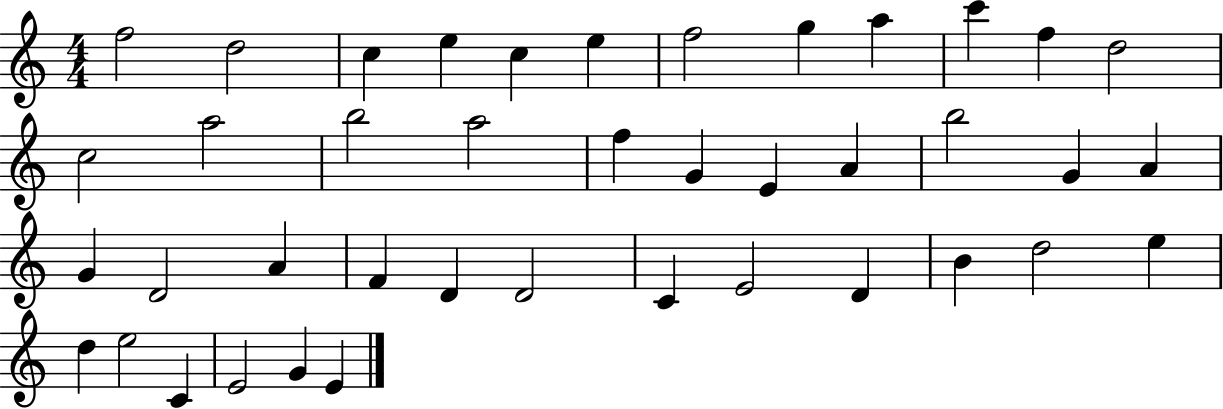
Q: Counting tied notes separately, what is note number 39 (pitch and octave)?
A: E4